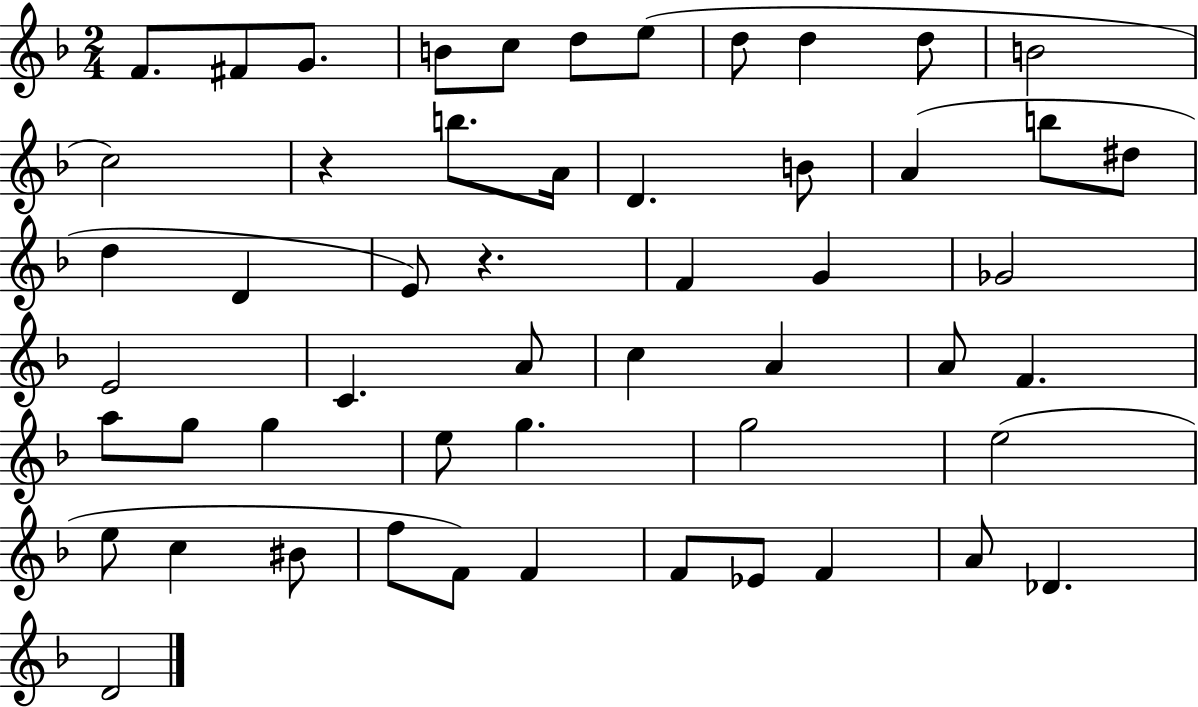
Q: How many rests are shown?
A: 2